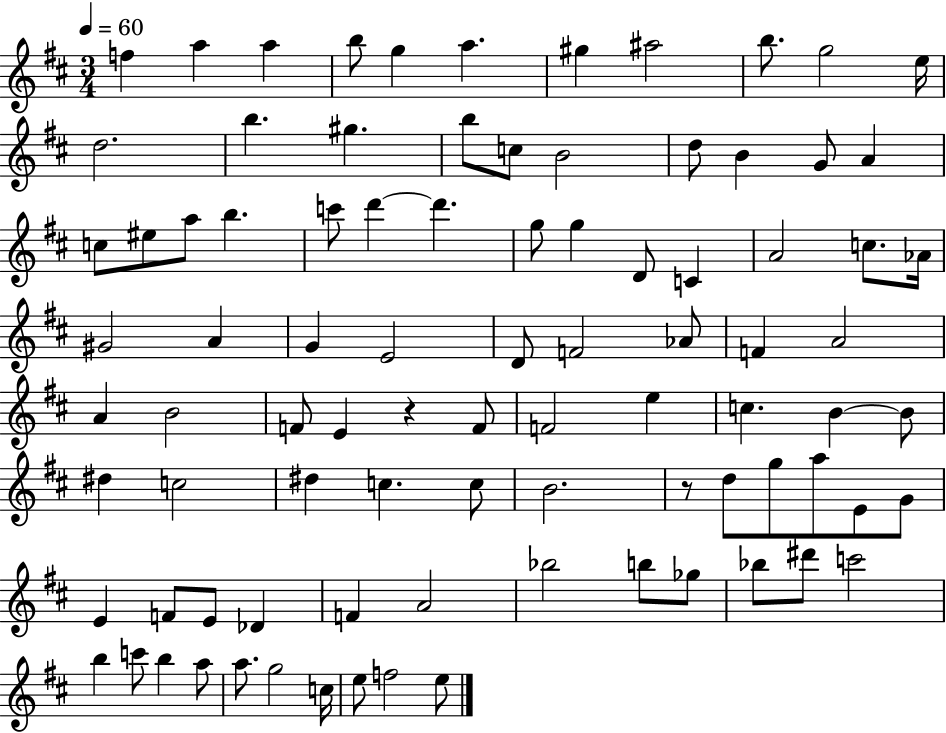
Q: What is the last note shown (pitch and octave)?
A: E5